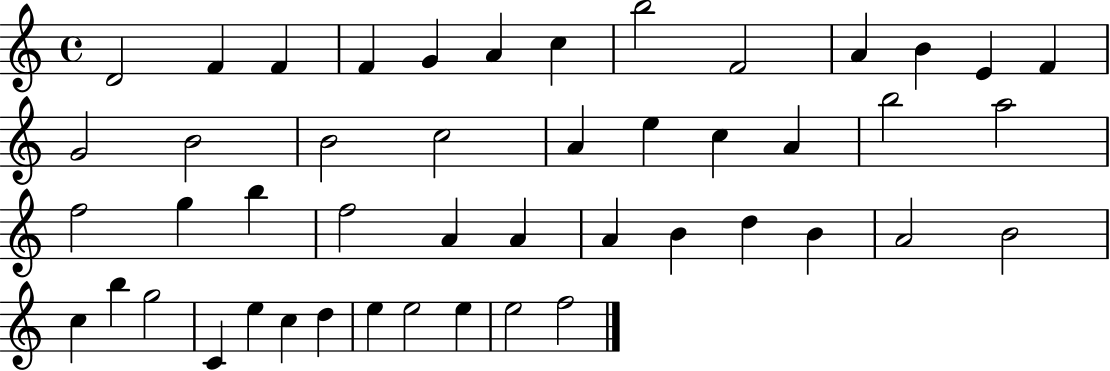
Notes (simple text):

D4/h F4/q F4/q F4/q G4/q A4/q C5/q B5/h F4/h A4/q B4/q E4/q F4/q G4/h B4/h B4/h C5/h A4/q E5/q C5/q A4/q B5/h A5/h F5/h G5/q B5/q F5/h A4/q A4/q A4/q B4/q D5/q B4/q A4/h B4/h C5/q B5/q G5/h C4/q E5/q C5/q D5/q E5/q E5/h E5/q E5/h F5/h